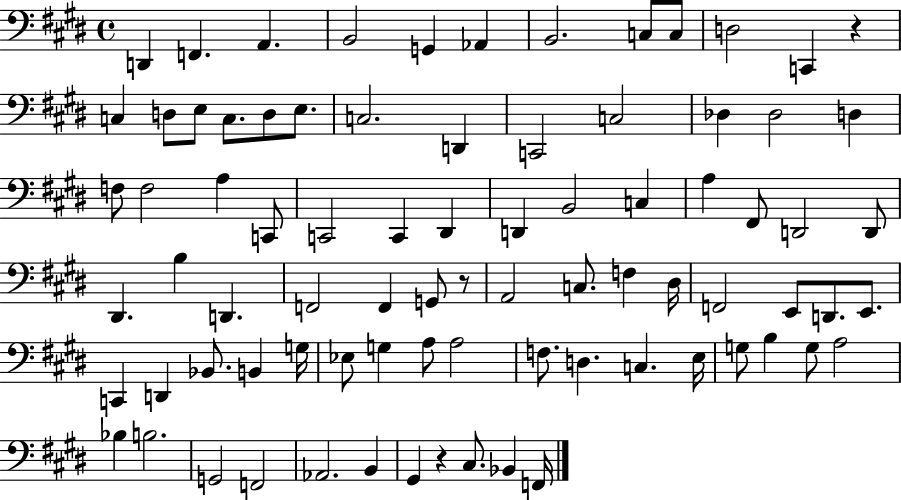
{
  \clef bass
  \time 4/4
  \defaultTimeSignature
  \key e \major
  d,4 f,4. a,4. | b,2 g,4 aes,4 | b,2. c8 c8 | d2 c,4 r4 | \break c4 d8 e8 c8. d8 e8. | c2. d,4 | c,2 c2 | des4 des2 d4 | \break f8 f2 a4 c,8 | c,2 c,4 dis,4 | d,4 b,2 c4 | a4 fis,8 d,2 d,8 | \break dis,4. b4 d,4. | f,2 f,4 g,8 r8 | a,2 c8. f4 dis16 | f,2 e,8 d,8. e,8. | \break c,4 d,4 bes,8. b,4 g16 | ees8 g4 a8 a2 | f8. d4. c4. e16 | g8 b4 g8 a2 | \break bes4 b2. | g,2 f,2 | aes,2. b,4 | gis,4 r4 cis8. bes,4 f,16 | \break \bar "|."
}